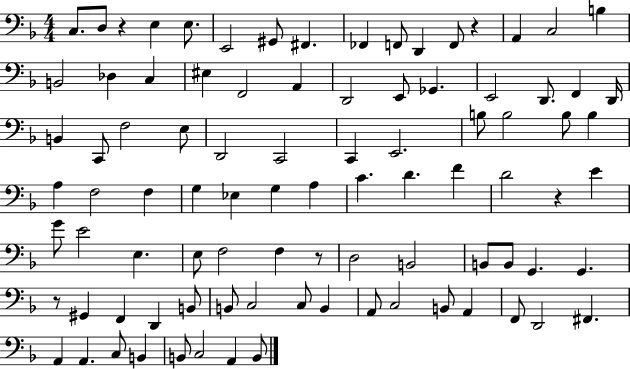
C3/e. D3/e R/q E3/q E3/e. E2/h G#2/e F#2/q. Fb2/q F2/e D2/q F2/e R/q A2/q C3/h B3/q B2/h Db3/q C3/q E#3/q F2/h A2/q D2/h E2/e Gb2/q. E2/h D2/e. F2/q D2/s B2/q C2/e F3/h E3/e D2/h C2/h C2/q E2/h. B3/e B3/h B3/e B3/q A3/q F3/h F3/q G3/q Eb3/q G3/q A3/q C4/q. D4/q. F4/q D4/h R/q E4/q G4/e E4/h E3/q. E3/e F3/h F3/q R/e D3/h B2/h B2/e B2/e G2/q. G2/q. R/e G#2/q F2/q D2/q B2/e B2/e C3/h C3/e B2/q A2/e C3/h B2/e A2/q F2/e D2/h F#2/q. A2/q A2/q. C3/e B2/q B2/e C3/h A2/q B2/e